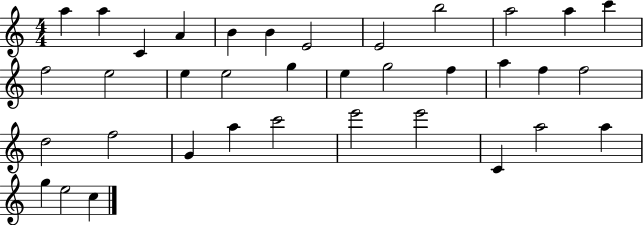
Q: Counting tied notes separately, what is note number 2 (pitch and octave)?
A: A5